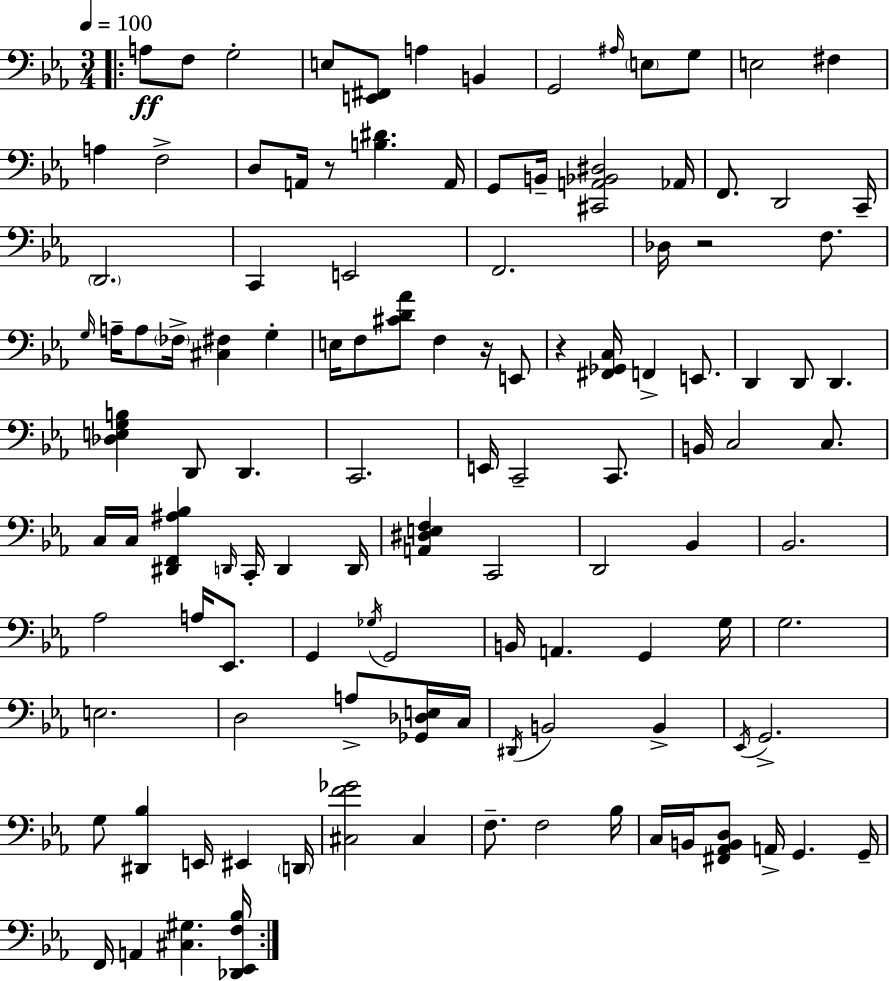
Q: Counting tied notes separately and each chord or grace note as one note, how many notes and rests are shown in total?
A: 116